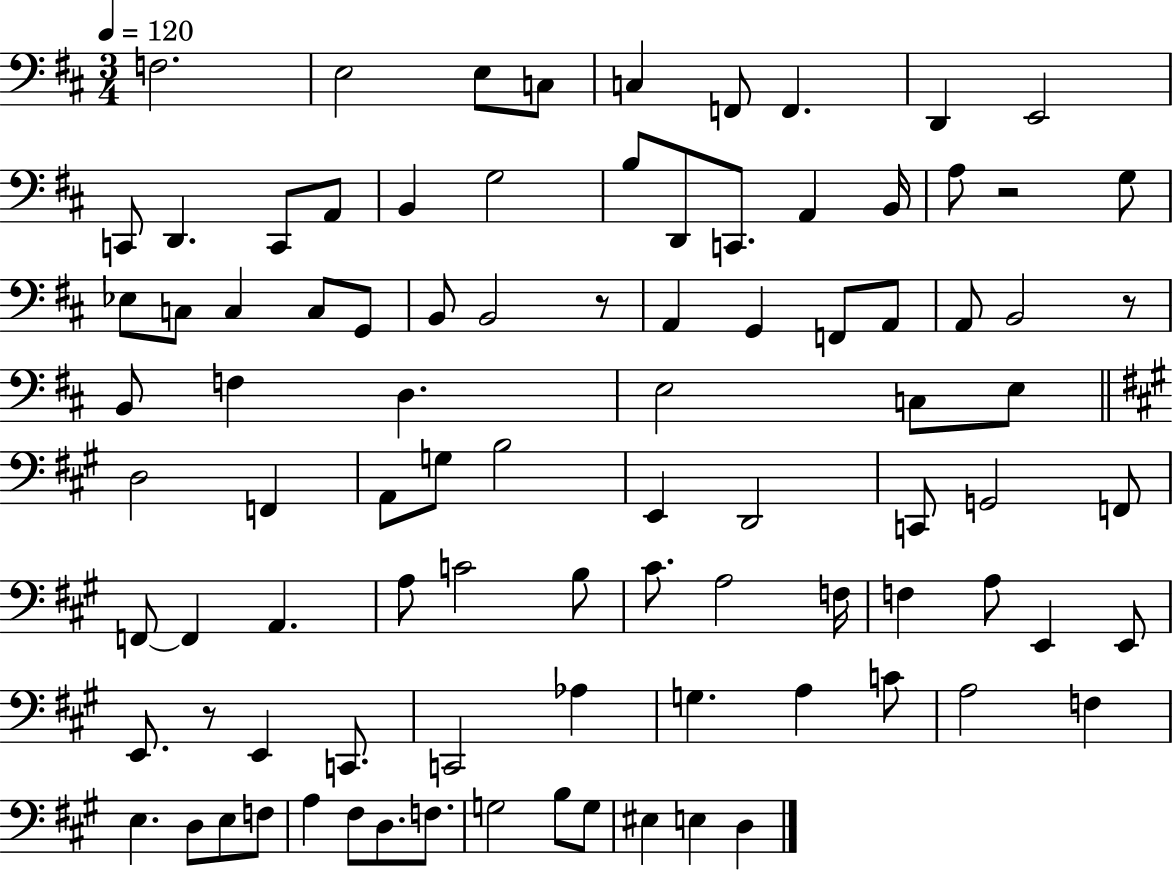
F3/h. E3/h E3/e C3/e C3/q F2/e F2/q. D2/q E2/h C2/e D2/q. C2/e A2/e B2/q G3/h B3/e D2/e C2/e. A2/q B2/s A3/e R/h G3/e Eb3/e C3/e C3/q C3/e G2/e B2/e B2/h R/e A2/q G2/q F2/e A2/e A2/e B2/h R/e B2/e F3/q D3/q. E3/h C3/e E3/e D3/h F2/q A2/e G3/e B3/h E2/q D2/h C2/e G2/h F2/e F2/e F2/q A2/q. A3/e C4/h B3/e C#4/e. A3/h F3/s F3/q A3/e E2/q E2/e E2/e. R/e E2/q C2/e. C2/h Ab3/q G3/q. A3/q C4/e A3/h F3/q E3/q. D3/e E3/e F3/e A3/q F#3/e D3/e. F3/e. G3/h B3/e G3/e E#3/q E3/q D3/q